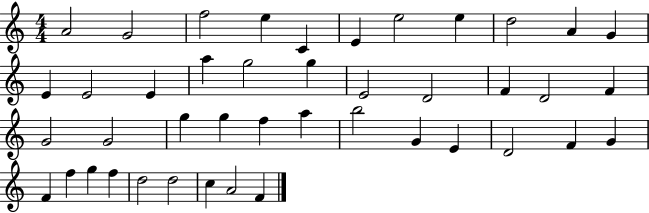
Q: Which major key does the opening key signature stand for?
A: C major